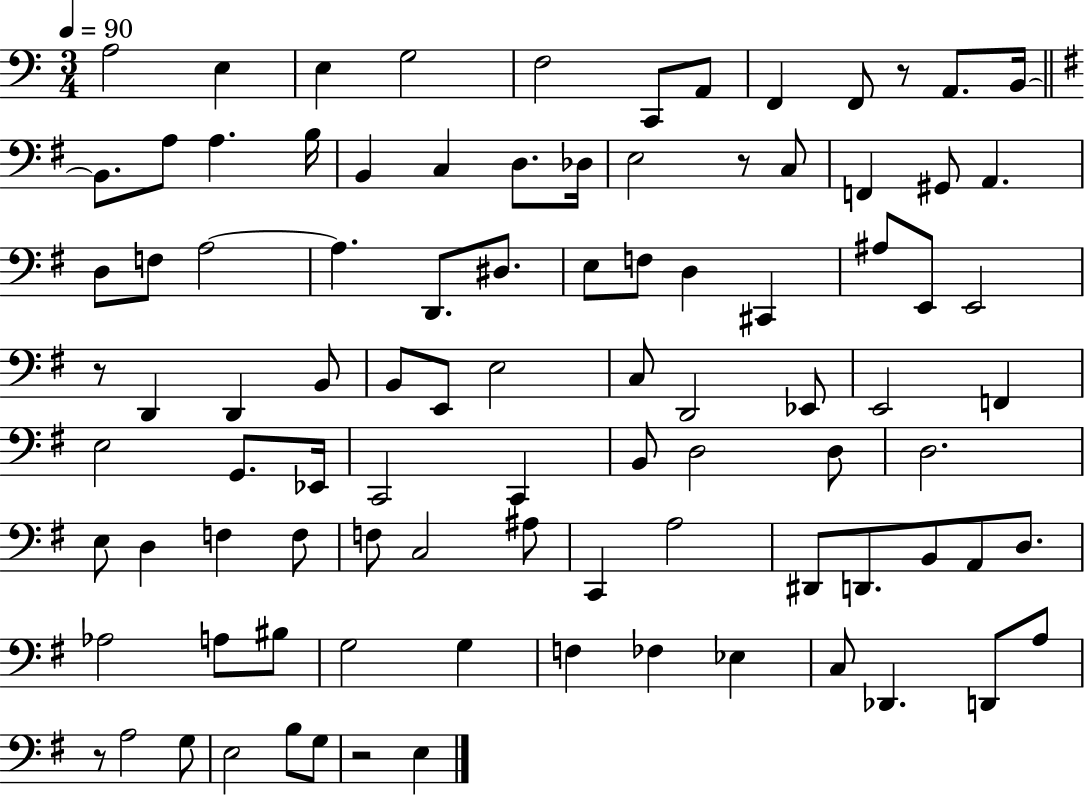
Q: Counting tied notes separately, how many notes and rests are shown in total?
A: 94